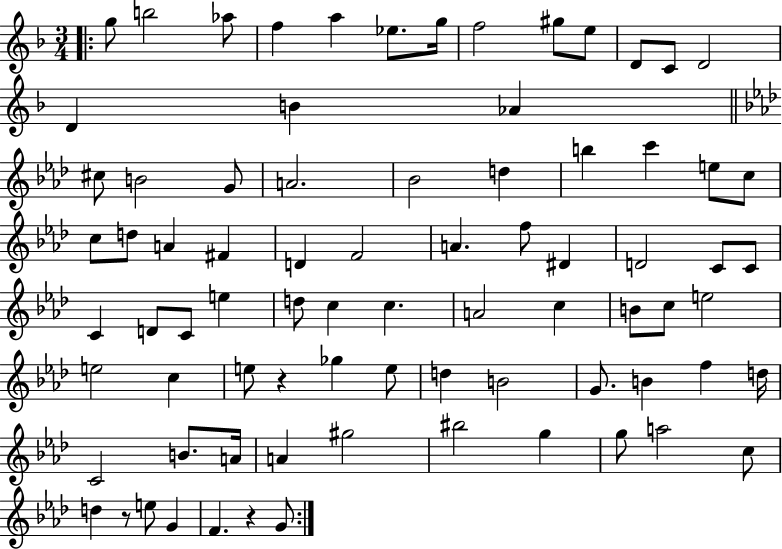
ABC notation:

X:1
T:
M:3/4
L:1/8
K:F
|: g =b4 _a | f2 a2 _e3/2 g/2 | f4 ^g e | D C D4 |
D2 =B2 _A2 ||
K:Ab
^c =B4 G | =A6 | B4 =d2 | =b2 c'2 =e c |
c =d =A2 ^F2 | =D2 F4 | =A3 f ^D2 | =D4 C C |
C2 =D C =e2 | =d c2 c3 | =A4 c2 | =B c =e4 |
=e4 c2 | =e z2 _g2 =e | =d2 =B4 | G3/2 =B2 f2 =d/2 |
C4 =B3/2 =A/2 | =A2 ^g4 | ^b4 g2 | g =a4 c |
=d2 z =e G2 | F3 z2 G :|